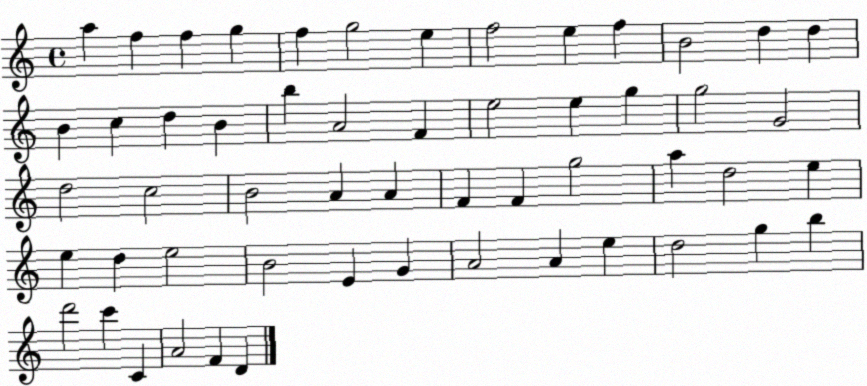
X:1
T:
M:C
L:1/8
K:C
a2 f2 f2 g2 | f2 g4 e2 | f4 e2 f2 | B4 d2 d2 |
B2 c2 d2 B2 | b2 A4 F2 | e4 e2 g2 | g4 G4 |
d4 c4 | B4 A2 A2 | F2 F2 g4 | a2 d4 e2 |
e2 d2 e4 | B4 E2 G2 | A4 A2 e2 | d4 g2 b2 |
d'4 c'2 C2 | A4 F2 D2 |]